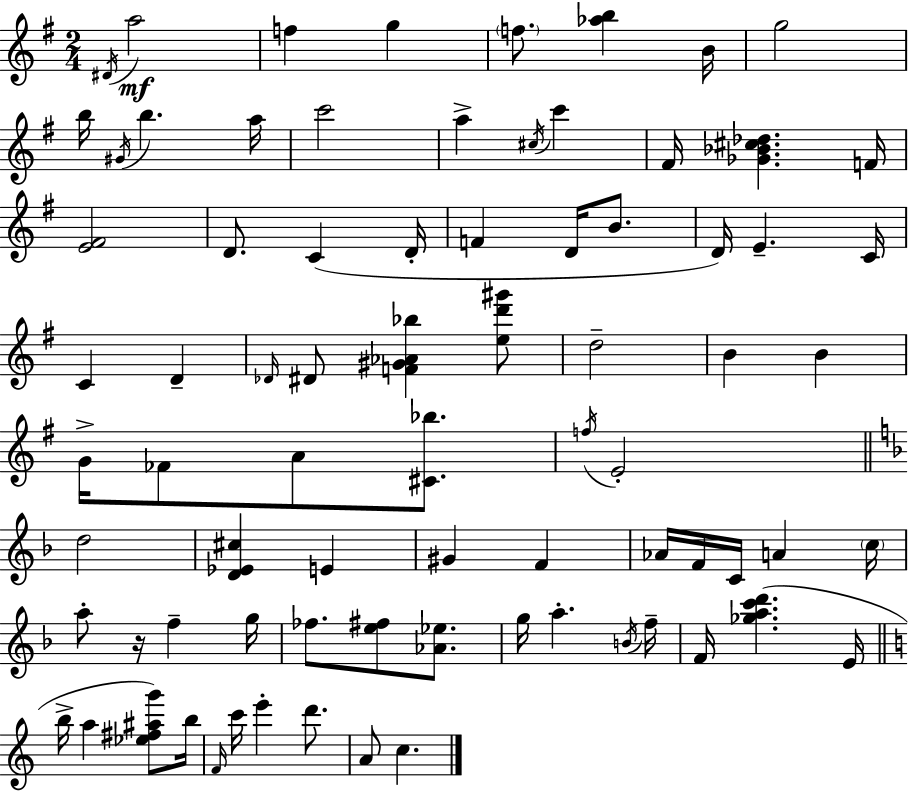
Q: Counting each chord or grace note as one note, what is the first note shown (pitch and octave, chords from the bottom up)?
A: D#4